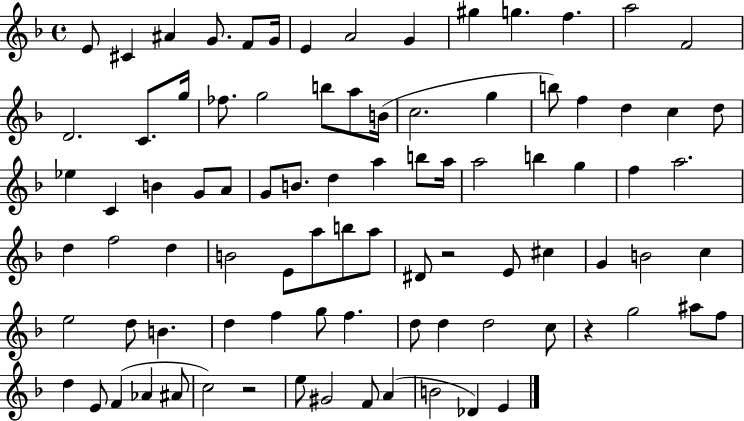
E4/e C#4/q A#4/q G4/e. F4/e G4/s E4/q A4/h G4/q G#5/q G5/q. F5/q. A5/h F4/h D4/h. C4/e. G5/s Fb5/e. G5/h B5/e A5/e B4/s C5/h. G5/q B5/e F5/q D5/q C5/q D5/e Eb5/q C4/q B4/q G4/e A4/e G4/e B4/e. D5/q A5/q B5/e A5/s A5/h B5/q G5/q F5/q A5/h. D5/q F5/h D5/q B4/h E4/e A5/e B5/e A5/e D#4/e R/h E4/e C#5/q G4/q B4/h C5/q E5/h D5/e B4/q. D5/q F5/q G5/e F5/q. D5/e D5/q D5/h C5/e R/q G5/h A#5/e F5/e D5/q E4/e F4/q Ab4/q A#4/e C5/h R/h E5/e G#4/h F4/e A4/q B4/h Db4/q E4/q